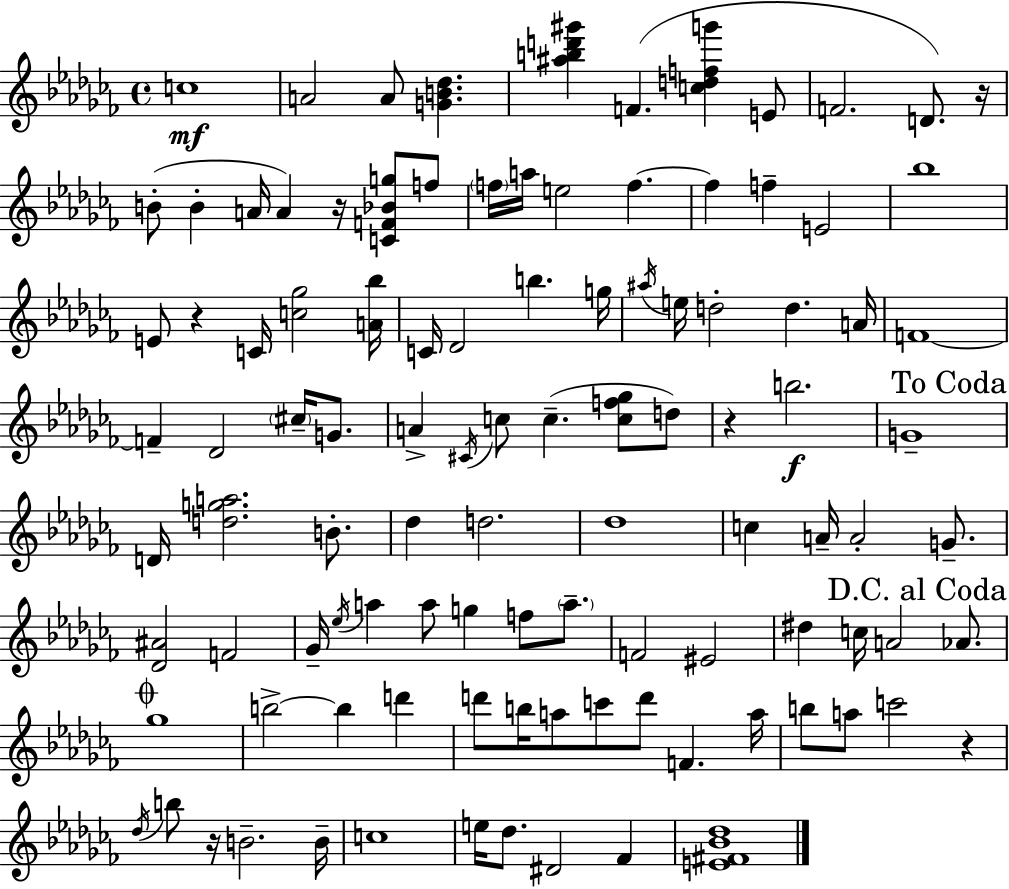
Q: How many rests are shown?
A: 6